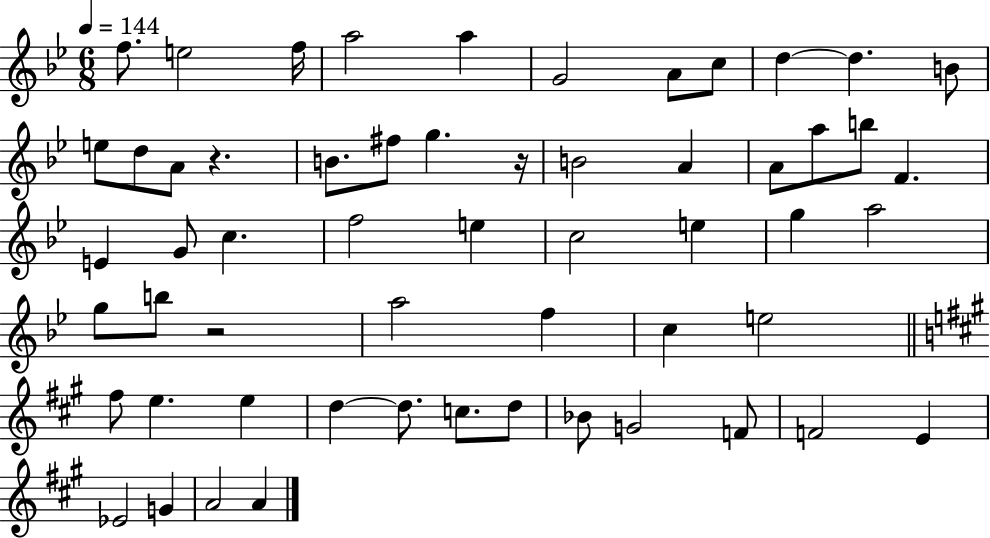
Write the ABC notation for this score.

X:1
T:
M:6/8
L:1/8
Q:1/4=144
K:Bb
f3/2 =e4 f/2 | a4 a2 | G4 A c | d2- d3 =B |
=e d A z3 | =B3/2 ^f g3 z/2 | =B4 A2 | A a =b F3 |
=E2 G c3 | f4 =e2 | c4 =e2 | g2 a4 |
g =b z4 | a4 f2 | c2 =e4 ||
K:A
f e3 e2 | d2- d3/2 =c3/2 d | _B =G4 =F | =F4 E2 |
_E4 =G2 | A4 A2 |]